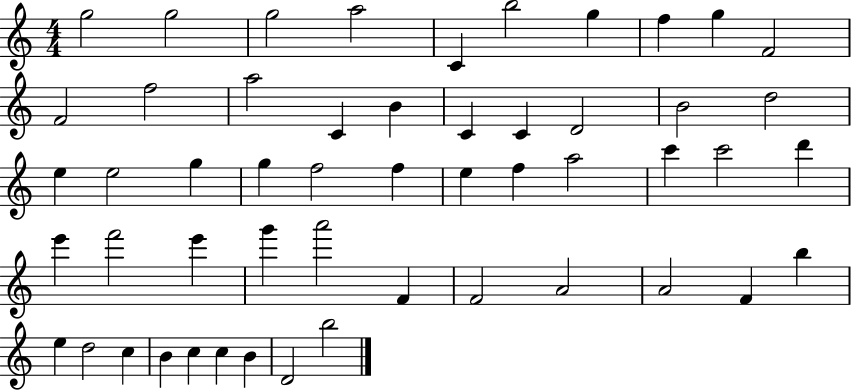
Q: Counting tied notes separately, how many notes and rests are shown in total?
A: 52